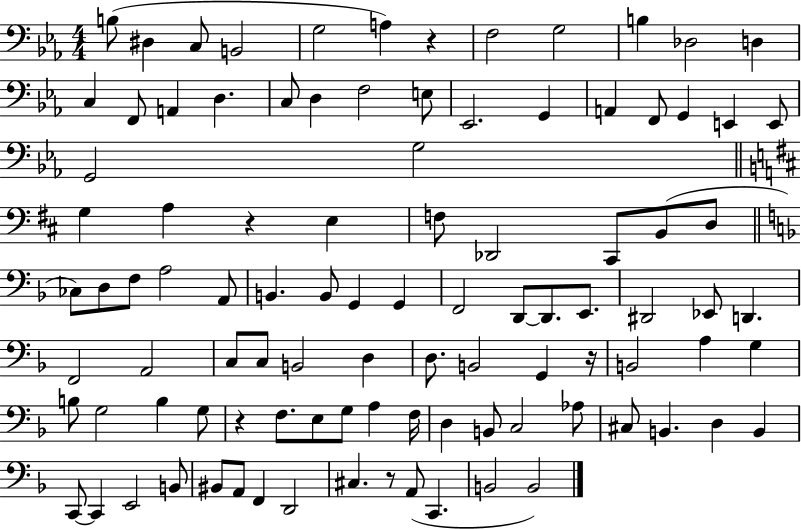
{
  \clef bass
  \numericTimeSignature
  \time 4/4
  \key ees \major
  b8( dis4 c8 b,2 | g2 a4) r4 | f2 g2 | b4 des2 d4 | \break c4 f,8 a,4 d4. | c8 d4 f2 e8 | ees,2. g,4 | a,4 f,8 g,4 e,4 e,8 | \break g,2 g2 | \bar "||" \break \key d \major g4 a4 r4 e4 | f8 des,2 cis,8 b,8( d8 | \bar "||" \break \key f \major ces8) d8 f8 a2 a,8 | b,4. b,8 g,4 g,4 | f,2 d,8~ d,8. e,8. | dis,2 ees,8 d,4. | \break f,2 a,2 | c8 c8 b,2 d4 | d8. b,2 g,4 r16 | b,2 a4 g4 | \break b8 g2 b4 g8 | r4 f8. e8 g8 a4 f16 | d4 b,8 c2 aes8 | cis8 b,4. d4 b,4 | \break c,8~ c,4 e,2 b,8 | bis,8 a,8 f,4 d,2 | cis4. r8 a,8( c,4. | b,2 b,2) | \break \bar "|."
}